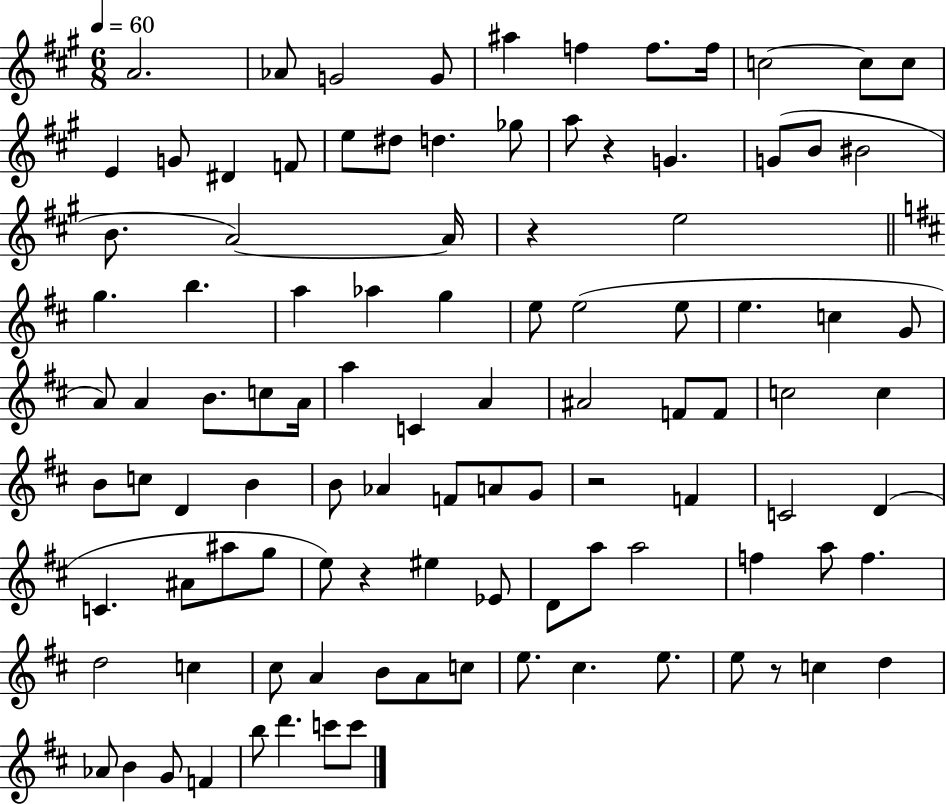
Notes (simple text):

A4/h. Ab4/e G4/h G4/e A#5/q F5/q F5/e. F5/s C5/h C5/e C5/e E4/q G4/e D#4/q F4/e E5/e D#5/e D5/q. Gb5/e A5/e R/q G4/q. G4/e B4/e B#4/h B4/e. A4/h A4/s R/q E5/h G5/q. B5/q. A5/q Ab5/q G5/q E5/e E5/h E5/e E5/q. C5/q G4/e A4/e A4/q B4/e. C5/e A4/s A5/q C4/q A4/q A#4/h F4/e F4/e C5/h C5/q B4/e C5/e D4/q B4/q B4/e Ab4/q F4/e A4/e G4/e R/h F4/q C4/h D4/q C4/q. A#4/e A#5/e G5/e E5/e R/q E#5/q Eb4/e D4/e A5/e A5/h F5/q A5/e F5/q. D5/h C5/q C#5/e A4/q B4/e A4/e C5/e E5/e. C#5/q. E5/e. E5/e R/e C5/q D5/q Ab4/e B4/q G4/e F4/q B5/e D6/q. C6/e C6/e